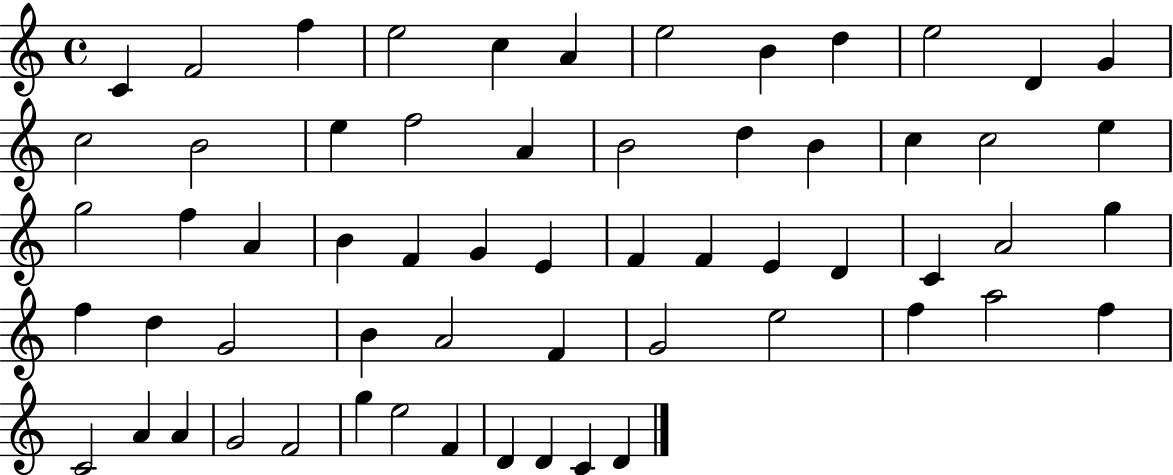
C4/q F4/h F5/q E5/h C5/q A4/q E5/h B4/q D5/q E5/h D4/q G4/q C5/h B4/h E5/q F5/h A4/q B4/h D5/q B4/q C5/q C5/h E5/q G5/h F5/q A4/q B4/q F4/q G4/q E4/q F4/q F4/q E4/q D4/q C4/q A4/h G5/q F5/q D5/q G4/h B4/q A4/h F4/q G4/h E5/h F5/q A5/h F5/q C4/h A4/q A4/q G4/h F4/h G5/q E5/h F4/q D4/q D4/q C4/q D4/q